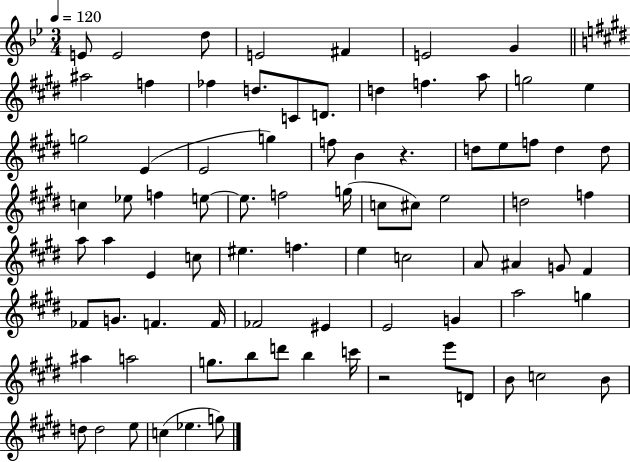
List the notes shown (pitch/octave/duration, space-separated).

E4/e E4/h D5/e E4/h F#4/q E4/h G4/q A#5/h F5/q Fb5/q D5/e. C4/e D4/e. D5/q F5/q. A5/e G5/h E5/q G5/h E4/q E4/h G5/q F5/e B4/q R/q. D5/e E5/e F5/e D5/q D5/e C5/q Eb5/e F5/q E5/e E5/e. F5/h G5/s C5/e C#5/e E5/h D5/h F5/q A5/e A5/q E4/q C5/e E#5/q. F5/q. E5/q C5/h A4/e A#4/q G4/e F#4/q Fb4/e G4/e. F4/q. F4/s Fb4/h E#4/q E4/h G4/q A5/h G5/q A#5/q A5/h G5/e. B5/e D6/e B5/q C6/s R/h E6/e D4/e B4/e C5/h B4/e D5/e D5/h E5/e C5/q Eb5/q. G5/e